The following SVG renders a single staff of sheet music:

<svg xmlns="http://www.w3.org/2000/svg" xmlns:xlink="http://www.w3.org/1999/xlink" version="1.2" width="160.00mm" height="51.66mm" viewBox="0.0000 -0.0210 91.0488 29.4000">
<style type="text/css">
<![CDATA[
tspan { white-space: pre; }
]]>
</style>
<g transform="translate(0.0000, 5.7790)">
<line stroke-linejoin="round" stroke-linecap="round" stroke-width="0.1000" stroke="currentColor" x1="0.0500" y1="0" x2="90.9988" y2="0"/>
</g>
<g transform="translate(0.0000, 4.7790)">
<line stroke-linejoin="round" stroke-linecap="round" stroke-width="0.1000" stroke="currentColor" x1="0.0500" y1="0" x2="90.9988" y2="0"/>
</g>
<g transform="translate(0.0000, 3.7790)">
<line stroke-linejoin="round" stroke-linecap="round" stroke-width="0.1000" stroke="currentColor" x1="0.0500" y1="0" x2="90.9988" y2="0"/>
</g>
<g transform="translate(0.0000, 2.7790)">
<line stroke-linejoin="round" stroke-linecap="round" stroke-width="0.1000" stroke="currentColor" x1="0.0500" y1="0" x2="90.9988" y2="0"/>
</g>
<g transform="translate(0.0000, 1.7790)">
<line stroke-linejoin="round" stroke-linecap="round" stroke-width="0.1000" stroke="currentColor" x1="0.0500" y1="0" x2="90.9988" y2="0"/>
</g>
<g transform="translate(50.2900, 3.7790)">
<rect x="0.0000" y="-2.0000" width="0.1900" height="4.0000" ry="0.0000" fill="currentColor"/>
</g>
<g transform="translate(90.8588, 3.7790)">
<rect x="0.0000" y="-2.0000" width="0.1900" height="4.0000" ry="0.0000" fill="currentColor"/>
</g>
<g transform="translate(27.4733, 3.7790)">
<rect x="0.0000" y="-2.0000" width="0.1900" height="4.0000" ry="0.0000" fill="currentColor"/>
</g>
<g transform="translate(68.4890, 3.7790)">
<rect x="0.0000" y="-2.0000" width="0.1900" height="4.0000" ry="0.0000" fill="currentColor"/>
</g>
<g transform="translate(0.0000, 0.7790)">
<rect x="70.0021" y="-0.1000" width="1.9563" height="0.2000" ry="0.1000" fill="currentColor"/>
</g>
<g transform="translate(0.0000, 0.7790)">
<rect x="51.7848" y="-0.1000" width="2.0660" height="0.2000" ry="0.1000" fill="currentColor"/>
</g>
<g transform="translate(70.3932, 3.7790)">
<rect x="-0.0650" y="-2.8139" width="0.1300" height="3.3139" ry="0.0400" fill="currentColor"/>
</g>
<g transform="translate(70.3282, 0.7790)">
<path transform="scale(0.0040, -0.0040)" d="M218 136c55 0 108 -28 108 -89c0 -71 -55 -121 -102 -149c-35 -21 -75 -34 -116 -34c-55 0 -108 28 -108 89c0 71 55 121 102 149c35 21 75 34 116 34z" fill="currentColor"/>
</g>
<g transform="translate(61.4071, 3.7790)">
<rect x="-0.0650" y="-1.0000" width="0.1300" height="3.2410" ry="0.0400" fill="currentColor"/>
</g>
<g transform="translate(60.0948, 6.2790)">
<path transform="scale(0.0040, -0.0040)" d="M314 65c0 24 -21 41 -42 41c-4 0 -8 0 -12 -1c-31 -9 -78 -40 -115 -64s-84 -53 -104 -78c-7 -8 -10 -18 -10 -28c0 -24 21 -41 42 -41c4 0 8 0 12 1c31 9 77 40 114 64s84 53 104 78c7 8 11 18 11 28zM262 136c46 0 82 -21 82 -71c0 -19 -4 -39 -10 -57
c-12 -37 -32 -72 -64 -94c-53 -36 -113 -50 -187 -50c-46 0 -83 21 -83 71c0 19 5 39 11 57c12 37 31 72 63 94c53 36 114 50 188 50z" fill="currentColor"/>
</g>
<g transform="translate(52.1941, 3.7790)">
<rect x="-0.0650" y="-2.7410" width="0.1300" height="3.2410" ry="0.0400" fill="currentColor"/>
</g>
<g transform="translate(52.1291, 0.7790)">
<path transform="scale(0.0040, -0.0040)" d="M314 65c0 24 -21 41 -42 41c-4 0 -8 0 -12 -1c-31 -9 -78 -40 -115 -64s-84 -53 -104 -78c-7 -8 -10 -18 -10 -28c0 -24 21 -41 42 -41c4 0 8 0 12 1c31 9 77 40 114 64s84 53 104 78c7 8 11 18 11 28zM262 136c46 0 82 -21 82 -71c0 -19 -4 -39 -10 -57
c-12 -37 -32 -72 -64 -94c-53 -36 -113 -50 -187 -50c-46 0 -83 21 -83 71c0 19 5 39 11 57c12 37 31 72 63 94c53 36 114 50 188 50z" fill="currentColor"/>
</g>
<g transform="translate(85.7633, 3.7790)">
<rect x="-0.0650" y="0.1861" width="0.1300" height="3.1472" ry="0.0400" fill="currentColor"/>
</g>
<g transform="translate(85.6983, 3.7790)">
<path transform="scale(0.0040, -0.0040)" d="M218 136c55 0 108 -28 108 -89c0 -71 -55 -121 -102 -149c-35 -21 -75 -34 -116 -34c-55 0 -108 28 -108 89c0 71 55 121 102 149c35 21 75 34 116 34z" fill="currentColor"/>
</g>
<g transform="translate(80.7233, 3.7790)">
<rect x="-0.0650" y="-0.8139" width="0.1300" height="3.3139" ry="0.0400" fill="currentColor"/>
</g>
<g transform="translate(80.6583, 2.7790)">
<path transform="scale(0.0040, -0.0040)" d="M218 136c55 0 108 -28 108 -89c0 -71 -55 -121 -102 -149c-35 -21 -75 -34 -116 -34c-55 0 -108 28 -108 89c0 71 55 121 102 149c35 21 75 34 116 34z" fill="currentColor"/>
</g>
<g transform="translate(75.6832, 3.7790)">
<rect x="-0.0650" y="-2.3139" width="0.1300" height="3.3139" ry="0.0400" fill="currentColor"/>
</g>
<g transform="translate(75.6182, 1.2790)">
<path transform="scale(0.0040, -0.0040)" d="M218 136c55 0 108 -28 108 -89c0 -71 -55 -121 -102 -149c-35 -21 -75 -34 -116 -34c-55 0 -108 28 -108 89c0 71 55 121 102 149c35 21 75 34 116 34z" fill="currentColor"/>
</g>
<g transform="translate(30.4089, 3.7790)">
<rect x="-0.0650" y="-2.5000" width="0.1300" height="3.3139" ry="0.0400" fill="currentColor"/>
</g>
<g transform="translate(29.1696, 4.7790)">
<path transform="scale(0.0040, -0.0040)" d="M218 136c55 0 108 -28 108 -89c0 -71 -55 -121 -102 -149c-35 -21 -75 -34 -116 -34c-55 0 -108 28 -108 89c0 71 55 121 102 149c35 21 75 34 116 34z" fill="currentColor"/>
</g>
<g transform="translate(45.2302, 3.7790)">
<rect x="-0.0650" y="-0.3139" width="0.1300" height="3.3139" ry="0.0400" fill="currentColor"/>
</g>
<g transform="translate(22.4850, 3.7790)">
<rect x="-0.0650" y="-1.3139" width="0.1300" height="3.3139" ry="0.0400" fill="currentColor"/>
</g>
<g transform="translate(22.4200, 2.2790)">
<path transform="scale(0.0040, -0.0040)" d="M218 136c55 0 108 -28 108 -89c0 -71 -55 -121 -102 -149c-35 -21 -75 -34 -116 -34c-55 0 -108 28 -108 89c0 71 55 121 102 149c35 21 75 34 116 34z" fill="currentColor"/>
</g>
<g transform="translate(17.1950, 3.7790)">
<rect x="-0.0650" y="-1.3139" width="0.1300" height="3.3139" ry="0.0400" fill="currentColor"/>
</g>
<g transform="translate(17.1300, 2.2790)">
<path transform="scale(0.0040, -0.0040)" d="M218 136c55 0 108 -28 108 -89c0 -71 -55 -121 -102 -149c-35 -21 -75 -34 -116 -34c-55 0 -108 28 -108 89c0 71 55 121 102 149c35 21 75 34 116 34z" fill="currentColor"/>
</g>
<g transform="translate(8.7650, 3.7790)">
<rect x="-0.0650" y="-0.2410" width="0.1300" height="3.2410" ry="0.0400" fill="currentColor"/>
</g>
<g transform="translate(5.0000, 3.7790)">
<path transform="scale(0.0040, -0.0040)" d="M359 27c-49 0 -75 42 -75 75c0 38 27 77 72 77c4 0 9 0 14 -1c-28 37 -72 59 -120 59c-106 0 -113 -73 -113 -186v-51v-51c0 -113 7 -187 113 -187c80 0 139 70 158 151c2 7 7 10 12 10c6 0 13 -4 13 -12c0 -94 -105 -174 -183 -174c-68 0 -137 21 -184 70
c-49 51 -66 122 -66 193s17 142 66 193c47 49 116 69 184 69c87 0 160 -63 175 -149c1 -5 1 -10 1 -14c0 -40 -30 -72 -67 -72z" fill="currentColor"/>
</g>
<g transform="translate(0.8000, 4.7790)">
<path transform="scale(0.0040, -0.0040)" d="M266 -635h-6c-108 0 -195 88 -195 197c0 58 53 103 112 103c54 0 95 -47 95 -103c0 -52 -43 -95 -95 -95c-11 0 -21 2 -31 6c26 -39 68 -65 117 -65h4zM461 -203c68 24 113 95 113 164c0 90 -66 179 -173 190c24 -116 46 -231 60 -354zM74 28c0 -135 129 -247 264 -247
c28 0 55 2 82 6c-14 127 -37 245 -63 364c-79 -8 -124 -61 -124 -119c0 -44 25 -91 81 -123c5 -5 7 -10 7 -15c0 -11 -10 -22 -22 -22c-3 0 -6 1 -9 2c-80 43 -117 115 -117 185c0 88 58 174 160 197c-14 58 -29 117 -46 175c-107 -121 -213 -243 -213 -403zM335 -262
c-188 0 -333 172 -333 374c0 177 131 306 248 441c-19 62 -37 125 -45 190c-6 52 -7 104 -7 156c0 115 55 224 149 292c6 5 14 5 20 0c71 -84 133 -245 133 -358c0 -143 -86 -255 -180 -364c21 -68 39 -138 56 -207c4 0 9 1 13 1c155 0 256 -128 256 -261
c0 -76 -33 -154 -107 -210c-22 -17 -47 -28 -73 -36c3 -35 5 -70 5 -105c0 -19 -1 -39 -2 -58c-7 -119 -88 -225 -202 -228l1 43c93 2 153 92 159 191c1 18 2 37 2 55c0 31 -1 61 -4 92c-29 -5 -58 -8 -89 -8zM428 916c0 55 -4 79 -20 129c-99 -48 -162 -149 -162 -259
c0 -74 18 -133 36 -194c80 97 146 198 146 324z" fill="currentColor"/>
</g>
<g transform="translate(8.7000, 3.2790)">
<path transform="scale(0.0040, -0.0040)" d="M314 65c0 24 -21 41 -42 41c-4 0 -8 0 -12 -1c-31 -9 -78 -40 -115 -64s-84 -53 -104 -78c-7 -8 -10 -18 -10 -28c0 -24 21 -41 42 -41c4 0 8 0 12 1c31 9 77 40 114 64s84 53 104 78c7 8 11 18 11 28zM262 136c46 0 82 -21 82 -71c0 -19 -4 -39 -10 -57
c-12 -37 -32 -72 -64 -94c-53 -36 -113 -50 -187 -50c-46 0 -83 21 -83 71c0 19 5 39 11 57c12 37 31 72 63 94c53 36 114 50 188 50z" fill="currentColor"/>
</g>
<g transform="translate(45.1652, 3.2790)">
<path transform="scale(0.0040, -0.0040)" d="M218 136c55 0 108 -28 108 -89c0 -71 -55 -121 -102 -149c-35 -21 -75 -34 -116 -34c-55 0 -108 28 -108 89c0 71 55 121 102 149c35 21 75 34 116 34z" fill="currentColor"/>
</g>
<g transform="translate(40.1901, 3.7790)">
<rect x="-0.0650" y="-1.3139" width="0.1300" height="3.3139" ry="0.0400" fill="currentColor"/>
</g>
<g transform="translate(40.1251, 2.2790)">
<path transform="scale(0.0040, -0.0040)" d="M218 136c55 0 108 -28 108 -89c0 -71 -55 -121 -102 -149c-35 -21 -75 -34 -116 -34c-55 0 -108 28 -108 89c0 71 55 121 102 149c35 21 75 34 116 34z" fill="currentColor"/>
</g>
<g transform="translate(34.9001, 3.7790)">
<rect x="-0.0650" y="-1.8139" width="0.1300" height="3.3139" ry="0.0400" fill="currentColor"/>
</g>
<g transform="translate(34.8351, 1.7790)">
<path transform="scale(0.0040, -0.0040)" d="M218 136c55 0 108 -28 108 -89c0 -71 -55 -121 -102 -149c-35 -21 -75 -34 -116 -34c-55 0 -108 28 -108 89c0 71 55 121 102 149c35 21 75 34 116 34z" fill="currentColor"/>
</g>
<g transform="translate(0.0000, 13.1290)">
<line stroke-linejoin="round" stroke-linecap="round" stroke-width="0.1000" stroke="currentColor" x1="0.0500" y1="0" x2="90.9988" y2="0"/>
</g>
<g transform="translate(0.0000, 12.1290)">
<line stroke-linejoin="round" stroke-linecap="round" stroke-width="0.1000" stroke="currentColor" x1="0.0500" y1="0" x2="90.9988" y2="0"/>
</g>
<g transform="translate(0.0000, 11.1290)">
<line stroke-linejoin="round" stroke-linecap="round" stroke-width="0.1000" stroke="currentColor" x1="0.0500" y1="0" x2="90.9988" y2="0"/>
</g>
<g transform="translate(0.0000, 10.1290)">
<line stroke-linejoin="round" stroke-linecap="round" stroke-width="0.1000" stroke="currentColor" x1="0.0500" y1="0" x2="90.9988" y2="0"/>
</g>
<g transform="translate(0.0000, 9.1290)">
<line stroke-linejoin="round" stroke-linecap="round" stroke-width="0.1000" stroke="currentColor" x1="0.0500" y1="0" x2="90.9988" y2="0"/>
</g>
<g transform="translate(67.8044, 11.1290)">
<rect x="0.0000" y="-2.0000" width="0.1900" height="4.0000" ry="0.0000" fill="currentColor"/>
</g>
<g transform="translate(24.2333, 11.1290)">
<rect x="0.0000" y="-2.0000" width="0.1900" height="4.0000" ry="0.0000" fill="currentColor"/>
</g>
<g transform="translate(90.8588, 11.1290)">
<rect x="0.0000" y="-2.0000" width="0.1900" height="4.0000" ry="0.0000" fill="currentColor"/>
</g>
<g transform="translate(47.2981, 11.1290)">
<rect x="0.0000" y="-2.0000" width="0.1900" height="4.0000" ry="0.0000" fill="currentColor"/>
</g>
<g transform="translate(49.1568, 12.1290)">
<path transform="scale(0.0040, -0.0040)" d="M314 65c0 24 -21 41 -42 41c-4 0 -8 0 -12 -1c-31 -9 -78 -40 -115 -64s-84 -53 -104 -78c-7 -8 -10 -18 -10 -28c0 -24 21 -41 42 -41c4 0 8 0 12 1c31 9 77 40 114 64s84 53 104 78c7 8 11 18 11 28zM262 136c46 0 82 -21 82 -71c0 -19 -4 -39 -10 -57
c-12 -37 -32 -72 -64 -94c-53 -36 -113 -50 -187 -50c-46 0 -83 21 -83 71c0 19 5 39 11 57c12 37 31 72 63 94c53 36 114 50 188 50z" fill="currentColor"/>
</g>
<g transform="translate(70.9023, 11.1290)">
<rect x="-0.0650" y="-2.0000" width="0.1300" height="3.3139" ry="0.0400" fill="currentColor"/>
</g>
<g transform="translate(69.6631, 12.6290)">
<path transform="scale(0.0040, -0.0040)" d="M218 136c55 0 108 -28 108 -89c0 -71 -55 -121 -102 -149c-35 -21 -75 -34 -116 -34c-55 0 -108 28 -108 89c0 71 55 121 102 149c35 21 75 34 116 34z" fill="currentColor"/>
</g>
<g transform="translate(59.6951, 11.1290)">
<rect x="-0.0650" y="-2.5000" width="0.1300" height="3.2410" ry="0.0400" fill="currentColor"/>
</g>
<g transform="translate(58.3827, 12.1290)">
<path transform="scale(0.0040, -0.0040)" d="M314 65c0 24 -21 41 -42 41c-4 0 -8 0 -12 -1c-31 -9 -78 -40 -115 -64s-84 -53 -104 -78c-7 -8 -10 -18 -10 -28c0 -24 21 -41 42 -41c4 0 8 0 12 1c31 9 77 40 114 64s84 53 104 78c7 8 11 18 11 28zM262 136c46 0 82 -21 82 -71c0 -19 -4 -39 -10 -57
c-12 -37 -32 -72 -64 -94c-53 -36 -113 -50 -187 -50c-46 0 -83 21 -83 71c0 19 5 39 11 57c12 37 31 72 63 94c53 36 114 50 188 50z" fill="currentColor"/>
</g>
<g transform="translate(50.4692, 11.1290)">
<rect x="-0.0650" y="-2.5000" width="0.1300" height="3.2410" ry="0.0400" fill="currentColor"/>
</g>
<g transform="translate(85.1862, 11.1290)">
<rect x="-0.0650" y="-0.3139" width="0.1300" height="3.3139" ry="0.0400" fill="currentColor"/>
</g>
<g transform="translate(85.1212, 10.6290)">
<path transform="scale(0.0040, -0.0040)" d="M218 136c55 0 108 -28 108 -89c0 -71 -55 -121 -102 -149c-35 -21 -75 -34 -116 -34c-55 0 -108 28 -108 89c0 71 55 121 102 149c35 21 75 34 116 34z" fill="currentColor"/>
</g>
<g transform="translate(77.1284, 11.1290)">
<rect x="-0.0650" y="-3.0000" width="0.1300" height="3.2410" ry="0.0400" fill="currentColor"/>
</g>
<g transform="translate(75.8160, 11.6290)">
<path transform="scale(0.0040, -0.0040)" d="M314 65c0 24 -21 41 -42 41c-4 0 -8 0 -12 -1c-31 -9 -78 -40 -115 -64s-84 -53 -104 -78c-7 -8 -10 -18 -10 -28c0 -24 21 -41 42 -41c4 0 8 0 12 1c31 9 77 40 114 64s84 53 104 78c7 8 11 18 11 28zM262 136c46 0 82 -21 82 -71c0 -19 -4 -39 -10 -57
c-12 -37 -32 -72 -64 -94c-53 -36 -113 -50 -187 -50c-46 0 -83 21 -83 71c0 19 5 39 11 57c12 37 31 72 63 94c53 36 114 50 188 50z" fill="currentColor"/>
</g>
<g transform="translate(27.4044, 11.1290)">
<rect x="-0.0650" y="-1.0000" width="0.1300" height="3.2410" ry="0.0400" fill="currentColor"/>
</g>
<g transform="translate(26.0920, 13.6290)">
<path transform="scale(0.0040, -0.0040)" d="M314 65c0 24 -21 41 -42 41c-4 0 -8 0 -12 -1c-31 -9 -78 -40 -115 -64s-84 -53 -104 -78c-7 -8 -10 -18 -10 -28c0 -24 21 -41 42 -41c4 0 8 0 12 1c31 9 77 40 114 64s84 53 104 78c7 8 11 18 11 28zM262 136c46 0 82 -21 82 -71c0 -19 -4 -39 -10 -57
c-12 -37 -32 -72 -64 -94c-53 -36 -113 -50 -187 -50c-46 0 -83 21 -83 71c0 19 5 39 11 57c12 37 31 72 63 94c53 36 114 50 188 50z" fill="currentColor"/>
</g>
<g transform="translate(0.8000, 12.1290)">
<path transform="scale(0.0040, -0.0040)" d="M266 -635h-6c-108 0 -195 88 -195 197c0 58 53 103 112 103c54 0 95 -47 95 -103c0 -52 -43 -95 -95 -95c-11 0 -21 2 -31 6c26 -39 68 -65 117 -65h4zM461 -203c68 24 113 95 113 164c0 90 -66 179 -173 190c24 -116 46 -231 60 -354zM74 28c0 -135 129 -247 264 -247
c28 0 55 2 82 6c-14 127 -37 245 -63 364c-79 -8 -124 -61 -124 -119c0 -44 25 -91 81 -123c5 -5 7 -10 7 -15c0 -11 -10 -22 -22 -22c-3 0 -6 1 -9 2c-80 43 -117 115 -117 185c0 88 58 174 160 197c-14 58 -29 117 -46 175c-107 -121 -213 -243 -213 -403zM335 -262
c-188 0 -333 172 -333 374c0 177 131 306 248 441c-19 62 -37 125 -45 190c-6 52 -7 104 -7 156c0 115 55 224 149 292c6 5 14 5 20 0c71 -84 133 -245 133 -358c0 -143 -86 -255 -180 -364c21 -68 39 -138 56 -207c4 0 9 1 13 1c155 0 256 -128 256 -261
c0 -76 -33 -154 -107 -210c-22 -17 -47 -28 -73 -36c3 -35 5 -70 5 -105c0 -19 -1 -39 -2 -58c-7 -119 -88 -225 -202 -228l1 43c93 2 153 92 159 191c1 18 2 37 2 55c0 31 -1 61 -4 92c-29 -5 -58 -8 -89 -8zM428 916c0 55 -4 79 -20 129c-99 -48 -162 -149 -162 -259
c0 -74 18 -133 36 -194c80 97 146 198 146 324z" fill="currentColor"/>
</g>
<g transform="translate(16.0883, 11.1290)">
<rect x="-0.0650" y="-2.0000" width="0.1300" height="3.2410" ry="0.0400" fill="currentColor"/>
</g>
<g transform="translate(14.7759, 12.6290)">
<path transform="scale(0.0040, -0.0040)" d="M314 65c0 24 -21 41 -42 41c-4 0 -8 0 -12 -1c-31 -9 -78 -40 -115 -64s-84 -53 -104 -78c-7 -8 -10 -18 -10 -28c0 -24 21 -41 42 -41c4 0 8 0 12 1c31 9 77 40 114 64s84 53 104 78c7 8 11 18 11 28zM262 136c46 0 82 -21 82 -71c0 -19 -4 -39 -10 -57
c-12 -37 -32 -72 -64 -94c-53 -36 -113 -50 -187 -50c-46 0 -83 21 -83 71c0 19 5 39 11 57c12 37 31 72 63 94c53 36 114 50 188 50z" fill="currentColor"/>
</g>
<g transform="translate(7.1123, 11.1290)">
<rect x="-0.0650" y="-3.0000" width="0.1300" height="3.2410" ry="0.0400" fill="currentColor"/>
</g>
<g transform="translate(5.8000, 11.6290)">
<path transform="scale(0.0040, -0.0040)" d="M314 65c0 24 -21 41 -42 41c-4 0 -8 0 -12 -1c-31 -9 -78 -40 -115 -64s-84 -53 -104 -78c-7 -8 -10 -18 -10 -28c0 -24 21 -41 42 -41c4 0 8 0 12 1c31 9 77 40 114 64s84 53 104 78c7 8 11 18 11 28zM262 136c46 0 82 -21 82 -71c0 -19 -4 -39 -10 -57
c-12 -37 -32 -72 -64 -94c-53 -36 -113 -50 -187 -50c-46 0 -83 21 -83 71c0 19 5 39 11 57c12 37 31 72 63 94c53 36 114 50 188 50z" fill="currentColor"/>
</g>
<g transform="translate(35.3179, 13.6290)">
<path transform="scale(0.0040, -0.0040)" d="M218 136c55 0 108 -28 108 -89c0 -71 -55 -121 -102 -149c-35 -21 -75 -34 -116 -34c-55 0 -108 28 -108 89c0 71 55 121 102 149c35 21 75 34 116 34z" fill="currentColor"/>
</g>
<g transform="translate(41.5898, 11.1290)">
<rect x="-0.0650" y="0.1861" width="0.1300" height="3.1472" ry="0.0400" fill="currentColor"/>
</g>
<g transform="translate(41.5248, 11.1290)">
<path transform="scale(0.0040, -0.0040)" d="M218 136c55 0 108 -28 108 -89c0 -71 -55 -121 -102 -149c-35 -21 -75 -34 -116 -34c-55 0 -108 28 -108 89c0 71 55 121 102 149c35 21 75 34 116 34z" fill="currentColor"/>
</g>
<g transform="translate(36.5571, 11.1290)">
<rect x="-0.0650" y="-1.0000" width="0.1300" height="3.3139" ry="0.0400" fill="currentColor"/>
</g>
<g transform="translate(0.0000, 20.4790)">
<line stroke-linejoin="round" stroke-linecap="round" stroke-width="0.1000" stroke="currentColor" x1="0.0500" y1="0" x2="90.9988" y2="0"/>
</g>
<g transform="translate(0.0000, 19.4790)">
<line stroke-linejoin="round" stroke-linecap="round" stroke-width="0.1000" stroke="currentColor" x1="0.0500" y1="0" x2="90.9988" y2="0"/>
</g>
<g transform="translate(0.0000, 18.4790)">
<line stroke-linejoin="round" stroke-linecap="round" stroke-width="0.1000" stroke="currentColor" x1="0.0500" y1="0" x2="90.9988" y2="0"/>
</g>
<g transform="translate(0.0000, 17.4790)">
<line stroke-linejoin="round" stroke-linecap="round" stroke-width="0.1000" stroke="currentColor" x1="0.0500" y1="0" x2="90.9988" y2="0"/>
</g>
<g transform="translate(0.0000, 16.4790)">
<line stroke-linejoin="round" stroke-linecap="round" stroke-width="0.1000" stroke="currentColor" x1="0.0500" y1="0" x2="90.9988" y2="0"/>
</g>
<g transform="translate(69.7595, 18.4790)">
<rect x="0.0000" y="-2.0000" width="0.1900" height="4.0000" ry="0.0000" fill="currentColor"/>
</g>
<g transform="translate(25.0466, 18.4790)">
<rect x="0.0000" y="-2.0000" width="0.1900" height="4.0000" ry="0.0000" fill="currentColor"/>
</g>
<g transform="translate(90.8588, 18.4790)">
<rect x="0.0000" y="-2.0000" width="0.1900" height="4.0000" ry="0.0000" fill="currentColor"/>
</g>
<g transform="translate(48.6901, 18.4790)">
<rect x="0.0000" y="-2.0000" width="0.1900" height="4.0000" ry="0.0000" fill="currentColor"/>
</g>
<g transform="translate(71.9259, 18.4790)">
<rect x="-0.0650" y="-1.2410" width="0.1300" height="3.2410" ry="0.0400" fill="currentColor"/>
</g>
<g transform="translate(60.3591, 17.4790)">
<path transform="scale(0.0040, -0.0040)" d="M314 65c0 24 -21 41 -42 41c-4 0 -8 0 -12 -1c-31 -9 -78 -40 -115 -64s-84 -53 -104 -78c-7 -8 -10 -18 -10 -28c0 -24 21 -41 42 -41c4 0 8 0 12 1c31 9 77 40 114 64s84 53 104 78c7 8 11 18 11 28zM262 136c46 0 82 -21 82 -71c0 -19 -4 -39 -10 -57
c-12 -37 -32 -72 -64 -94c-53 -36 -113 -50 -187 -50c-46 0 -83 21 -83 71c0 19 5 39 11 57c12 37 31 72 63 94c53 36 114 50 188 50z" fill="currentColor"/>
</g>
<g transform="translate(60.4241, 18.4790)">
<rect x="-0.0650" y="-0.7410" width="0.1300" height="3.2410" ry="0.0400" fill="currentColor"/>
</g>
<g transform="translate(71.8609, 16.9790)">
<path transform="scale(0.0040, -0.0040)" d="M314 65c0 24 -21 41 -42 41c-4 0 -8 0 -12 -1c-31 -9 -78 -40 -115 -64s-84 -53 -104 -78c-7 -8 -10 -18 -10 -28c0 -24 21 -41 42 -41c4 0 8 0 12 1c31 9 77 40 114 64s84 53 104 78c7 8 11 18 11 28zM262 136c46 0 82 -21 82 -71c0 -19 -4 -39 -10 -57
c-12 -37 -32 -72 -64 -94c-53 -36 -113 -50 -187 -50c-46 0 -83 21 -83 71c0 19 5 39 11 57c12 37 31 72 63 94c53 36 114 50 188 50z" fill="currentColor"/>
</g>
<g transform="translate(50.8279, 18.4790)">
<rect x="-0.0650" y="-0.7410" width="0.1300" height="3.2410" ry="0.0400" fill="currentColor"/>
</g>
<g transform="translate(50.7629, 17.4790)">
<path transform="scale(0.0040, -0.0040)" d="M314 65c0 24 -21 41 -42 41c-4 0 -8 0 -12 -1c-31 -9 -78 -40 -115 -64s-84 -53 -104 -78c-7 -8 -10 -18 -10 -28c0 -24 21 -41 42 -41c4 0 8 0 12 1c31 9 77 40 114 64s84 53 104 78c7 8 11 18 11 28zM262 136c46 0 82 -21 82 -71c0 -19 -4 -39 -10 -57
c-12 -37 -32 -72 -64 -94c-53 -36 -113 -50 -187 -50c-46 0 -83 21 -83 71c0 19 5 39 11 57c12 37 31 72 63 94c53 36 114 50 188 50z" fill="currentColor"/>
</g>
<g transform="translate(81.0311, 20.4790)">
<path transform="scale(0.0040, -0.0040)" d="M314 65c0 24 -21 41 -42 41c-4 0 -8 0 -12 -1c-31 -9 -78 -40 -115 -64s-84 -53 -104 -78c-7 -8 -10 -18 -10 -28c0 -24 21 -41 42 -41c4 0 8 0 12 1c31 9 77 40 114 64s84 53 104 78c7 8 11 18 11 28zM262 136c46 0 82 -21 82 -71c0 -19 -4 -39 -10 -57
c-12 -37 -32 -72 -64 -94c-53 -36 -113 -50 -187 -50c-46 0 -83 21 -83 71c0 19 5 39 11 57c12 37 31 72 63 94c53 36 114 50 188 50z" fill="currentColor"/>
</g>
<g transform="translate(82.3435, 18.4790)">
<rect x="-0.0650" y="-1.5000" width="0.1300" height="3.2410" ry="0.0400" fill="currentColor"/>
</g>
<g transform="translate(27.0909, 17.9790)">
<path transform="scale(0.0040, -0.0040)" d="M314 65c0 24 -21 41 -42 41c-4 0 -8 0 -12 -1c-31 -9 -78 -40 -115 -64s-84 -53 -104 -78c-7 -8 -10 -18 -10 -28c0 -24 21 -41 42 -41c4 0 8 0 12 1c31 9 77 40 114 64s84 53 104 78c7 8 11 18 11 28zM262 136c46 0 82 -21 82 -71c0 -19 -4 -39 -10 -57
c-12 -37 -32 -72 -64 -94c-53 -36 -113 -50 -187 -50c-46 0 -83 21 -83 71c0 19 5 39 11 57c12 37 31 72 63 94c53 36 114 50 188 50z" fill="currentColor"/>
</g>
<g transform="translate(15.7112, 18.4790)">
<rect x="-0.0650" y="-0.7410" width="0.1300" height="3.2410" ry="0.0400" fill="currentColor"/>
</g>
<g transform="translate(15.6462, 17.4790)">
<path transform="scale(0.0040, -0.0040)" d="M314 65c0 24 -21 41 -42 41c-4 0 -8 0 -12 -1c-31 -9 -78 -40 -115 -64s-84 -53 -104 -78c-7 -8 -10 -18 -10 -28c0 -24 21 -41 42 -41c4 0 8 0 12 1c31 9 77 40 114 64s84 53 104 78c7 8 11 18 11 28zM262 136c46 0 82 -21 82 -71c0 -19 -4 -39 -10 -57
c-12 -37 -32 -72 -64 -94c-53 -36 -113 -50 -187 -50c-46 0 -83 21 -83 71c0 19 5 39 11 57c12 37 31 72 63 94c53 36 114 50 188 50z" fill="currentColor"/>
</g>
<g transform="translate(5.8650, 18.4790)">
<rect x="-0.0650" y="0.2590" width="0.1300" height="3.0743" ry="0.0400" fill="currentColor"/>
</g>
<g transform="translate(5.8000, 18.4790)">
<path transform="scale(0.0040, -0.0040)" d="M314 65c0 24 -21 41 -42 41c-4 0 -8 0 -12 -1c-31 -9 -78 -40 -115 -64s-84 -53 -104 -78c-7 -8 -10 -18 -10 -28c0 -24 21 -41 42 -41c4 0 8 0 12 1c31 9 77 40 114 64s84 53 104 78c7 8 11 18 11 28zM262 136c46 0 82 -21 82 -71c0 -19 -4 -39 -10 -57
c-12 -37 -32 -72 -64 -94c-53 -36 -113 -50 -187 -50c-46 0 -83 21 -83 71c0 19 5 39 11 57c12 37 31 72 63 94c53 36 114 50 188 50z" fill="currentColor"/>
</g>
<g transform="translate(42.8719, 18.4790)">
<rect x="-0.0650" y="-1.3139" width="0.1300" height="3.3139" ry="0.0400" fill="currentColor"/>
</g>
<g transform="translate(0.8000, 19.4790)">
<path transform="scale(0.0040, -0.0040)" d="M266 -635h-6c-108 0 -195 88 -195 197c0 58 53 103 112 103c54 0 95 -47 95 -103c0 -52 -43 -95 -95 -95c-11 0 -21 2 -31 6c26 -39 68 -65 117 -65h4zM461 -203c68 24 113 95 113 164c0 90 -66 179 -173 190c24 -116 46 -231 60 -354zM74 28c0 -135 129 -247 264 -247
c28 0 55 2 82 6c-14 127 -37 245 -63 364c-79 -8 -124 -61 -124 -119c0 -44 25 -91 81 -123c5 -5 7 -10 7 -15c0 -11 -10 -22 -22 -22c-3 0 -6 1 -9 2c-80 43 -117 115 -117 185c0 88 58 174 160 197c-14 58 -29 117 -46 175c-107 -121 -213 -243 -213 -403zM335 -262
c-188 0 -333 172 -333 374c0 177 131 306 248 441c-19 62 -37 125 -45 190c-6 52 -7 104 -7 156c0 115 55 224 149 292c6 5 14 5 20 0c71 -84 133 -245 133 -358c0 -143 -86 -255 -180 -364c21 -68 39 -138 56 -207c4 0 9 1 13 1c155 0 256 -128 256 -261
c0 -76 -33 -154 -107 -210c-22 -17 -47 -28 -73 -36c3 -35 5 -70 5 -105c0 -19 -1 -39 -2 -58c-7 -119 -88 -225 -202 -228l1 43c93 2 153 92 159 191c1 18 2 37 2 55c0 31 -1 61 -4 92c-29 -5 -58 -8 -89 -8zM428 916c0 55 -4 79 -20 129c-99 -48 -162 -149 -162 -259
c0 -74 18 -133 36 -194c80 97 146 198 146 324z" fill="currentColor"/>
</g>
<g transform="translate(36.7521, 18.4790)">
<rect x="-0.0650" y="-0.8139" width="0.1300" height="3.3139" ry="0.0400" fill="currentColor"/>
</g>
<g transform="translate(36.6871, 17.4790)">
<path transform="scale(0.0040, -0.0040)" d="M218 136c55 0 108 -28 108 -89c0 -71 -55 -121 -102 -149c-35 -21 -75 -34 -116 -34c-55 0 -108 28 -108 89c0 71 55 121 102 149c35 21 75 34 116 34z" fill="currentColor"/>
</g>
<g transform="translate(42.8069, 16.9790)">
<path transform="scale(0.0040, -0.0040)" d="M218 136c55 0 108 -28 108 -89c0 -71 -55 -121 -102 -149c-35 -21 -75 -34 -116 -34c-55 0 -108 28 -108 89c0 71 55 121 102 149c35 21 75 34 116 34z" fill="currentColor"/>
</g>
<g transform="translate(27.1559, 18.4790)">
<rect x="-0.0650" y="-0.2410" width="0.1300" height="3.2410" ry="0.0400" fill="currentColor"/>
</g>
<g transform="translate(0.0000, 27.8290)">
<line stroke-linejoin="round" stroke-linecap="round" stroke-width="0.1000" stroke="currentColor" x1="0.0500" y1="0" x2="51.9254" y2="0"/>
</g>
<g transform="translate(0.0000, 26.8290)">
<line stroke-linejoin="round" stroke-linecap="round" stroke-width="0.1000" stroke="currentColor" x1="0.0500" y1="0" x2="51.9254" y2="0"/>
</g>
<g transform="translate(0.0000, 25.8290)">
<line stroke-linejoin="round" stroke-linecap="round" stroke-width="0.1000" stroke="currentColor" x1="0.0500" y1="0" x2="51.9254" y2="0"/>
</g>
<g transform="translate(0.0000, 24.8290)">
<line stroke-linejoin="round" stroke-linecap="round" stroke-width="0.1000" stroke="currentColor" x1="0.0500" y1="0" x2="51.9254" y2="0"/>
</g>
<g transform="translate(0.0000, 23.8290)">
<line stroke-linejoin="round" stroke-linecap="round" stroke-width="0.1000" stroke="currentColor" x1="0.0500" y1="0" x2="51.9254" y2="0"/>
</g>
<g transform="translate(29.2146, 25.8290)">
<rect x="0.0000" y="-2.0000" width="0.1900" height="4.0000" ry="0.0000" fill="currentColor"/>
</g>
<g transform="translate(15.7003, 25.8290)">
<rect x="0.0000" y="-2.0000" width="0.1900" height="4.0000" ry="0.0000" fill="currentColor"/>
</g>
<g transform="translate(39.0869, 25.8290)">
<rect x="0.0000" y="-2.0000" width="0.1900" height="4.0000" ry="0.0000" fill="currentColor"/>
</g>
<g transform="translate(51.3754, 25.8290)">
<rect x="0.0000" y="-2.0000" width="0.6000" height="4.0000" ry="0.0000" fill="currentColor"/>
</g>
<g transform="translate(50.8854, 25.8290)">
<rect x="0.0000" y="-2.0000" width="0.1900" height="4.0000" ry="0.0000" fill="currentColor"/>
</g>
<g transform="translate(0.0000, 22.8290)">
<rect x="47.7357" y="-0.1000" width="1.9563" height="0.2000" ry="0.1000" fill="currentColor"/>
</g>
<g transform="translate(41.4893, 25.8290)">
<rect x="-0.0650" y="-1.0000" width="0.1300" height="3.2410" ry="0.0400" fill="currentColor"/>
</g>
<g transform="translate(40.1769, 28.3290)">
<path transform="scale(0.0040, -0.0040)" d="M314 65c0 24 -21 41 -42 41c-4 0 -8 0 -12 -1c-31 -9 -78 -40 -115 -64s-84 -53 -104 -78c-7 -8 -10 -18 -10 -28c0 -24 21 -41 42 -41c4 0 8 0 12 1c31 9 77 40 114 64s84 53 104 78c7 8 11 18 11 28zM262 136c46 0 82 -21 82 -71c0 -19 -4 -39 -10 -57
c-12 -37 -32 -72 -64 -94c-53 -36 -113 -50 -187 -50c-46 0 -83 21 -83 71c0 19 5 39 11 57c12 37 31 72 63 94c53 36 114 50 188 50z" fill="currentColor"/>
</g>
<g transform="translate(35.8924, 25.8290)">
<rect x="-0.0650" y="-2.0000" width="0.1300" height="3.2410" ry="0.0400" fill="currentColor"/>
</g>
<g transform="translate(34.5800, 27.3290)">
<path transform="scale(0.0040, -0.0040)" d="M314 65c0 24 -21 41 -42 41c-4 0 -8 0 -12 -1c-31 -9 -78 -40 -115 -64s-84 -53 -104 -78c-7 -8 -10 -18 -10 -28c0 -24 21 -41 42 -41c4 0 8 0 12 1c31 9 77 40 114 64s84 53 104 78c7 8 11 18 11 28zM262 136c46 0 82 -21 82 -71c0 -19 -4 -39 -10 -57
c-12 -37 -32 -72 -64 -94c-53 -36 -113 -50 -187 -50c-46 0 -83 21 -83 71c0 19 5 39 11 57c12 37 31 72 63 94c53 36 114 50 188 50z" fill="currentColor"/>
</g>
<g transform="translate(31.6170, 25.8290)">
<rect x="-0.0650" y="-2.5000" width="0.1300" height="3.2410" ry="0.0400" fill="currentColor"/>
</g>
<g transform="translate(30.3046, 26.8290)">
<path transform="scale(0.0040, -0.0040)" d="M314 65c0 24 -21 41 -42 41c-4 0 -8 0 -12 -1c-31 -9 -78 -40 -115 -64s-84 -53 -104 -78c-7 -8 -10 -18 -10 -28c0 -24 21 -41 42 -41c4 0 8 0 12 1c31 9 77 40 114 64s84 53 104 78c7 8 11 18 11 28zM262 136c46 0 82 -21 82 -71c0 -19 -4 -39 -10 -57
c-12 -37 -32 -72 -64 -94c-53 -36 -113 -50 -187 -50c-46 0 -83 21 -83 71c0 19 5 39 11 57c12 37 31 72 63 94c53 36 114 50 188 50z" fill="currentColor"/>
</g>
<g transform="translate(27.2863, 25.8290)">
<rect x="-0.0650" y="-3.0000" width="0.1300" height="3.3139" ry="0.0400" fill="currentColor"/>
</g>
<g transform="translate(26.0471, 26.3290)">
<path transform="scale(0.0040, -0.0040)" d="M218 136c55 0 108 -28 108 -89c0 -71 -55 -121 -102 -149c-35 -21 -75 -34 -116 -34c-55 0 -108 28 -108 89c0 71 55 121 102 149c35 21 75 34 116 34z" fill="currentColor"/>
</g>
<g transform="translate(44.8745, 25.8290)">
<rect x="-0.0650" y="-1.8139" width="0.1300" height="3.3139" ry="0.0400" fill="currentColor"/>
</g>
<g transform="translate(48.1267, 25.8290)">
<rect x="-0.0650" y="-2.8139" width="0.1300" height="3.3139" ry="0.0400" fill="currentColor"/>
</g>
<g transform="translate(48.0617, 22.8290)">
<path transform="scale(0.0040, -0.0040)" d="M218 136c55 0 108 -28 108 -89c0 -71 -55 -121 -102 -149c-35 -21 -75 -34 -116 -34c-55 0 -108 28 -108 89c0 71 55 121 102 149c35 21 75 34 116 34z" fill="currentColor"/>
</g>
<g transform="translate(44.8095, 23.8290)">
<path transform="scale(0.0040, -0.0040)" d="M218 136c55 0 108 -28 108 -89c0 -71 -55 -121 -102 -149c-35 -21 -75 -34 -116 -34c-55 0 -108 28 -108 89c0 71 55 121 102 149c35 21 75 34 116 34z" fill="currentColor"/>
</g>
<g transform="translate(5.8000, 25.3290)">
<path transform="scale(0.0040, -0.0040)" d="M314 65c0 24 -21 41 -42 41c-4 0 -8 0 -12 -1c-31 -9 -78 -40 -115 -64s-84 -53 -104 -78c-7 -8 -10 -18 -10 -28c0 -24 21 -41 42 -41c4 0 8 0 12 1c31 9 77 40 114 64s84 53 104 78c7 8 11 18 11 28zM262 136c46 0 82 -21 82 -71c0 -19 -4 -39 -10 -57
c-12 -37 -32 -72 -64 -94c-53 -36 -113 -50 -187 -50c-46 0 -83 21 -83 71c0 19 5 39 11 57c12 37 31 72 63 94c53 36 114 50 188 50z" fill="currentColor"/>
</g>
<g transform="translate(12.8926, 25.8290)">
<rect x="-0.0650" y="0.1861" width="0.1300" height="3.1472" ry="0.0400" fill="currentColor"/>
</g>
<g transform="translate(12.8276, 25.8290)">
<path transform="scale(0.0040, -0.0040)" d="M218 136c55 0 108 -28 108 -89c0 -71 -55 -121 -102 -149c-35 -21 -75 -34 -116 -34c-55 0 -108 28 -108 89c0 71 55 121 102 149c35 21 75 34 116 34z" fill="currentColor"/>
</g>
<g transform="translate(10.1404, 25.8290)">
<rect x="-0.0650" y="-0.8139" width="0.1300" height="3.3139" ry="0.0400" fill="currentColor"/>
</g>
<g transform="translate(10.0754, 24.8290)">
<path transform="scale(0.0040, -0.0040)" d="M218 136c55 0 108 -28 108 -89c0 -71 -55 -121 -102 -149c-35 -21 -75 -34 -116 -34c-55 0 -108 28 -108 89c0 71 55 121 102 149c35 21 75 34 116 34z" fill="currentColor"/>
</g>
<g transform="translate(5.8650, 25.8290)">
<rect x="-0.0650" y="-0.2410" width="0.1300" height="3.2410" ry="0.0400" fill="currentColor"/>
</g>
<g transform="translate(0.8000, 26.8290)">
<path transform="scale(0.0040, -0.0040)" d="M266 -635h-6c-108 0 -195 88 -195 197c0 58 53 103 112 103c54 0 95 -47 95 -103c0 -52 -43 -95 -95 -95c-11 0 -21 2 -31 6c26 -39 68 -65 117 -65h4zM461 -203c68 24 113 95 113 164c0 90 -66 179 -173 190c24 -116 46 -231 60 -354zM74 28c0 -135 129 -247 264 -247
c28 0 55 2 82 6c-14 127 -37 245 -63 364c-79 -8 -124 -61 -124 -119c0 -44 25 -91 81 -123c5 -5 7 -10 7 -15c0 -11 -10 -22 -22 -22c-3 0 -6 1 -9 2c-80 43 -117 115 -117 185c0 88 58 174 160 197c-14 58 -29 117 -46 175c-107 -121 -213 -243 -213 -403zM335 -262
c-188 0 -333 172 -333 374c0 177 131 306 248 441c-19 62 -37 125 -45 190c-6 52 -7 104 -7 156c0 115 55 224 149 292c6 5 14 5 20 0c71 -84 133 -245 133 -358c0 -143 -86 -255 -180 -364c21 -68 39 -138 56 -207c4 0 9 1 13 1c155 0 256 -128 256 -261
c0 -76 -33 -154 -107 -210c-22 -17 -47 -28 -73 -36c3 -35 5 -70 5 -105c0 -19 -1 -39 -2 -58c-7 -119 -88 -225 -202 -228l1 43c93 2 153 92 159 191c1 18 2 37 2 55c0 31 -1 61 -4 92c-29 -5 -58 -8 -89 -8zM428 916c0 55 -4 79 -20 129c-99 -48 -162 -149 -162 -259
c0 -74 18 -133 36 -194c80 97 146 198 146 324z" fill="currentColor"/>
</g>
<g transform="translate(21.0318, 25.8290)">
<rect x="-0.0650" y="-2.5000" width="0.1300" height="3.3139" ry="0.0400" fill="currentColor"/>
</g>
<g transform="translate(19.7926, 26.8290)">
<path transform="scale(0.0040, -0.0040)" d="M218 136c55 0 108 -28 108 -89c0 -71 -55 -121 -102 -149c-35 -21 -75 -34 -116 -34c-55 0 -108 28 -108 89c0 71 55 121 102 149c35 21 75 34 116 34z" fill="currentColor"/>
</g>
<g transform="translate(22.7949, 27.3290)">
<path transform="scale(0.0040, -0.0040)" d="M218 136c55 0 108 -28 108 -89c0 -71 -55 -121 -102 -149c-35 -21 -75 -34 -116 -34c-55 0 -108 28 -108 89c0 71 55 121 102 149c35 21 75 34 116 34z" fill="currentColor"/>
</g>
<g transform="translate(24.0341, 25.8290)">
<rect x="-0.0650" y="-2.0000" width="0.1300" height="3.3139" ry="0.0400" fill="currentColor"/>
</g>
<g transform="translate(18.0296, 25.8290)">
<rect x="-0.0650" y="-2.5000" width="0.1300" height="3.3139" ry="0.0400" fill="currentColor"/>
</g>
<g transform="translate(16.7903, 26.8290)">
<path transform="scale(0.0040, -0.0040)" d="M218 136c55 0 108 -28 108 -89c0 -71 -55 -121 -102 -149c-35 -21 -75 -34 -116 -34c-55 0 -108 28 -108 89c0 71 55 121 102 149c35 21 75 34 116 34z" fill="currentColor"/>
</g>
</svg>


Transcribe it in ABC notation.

X:1
T:
M:C
L:1/8
K:C
c4 e2 e2 | G2 f2 e2 c2 | a4 D4 | a2 g2 d2 B2 |
A4 F4 | D4 D2 B2 | G4 G4 | F2 A4 c2 |
B4 d4 | c4 d2 e2 | d4 d4 | e4 E4 |
c4 d2 B2 | G2 G2 F2 A2 | G4 F4 | D4 f2 a2 |]